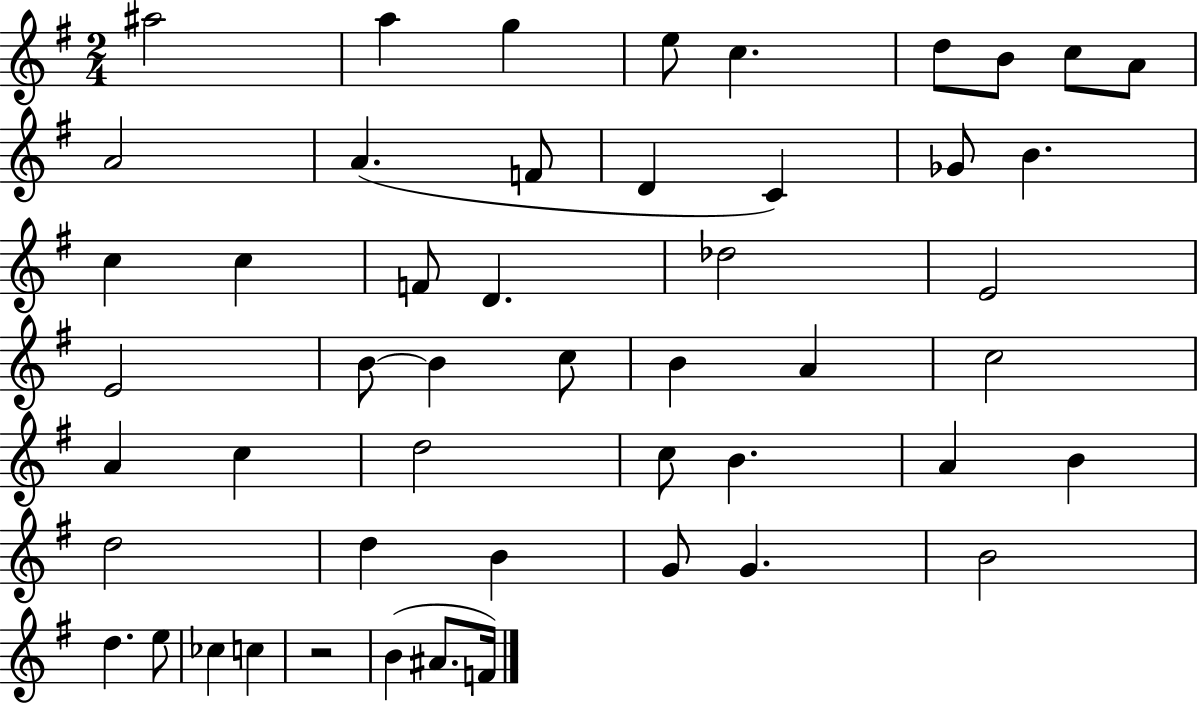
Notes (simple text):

A#5/h A5/q G5/q E5/e C5/q. D5/e B4/e C5/e A4/e A4/h A4/q. F4/e D4/q C4/q Gb4/e B4/q. C5/q C5/q F4/e D4/q. Db5/h E4/h E4/h B4/e B4/q C5/e B4/q A4/q C5/h A4/q C5/q D5/h C5/e B4/q. A4/q B4/q D5/h D5/q B4/q G4/e G4/q. B4/h D5/q. E5/e Cb5/q C5/q R/h B4/q A#4/e. F4/s